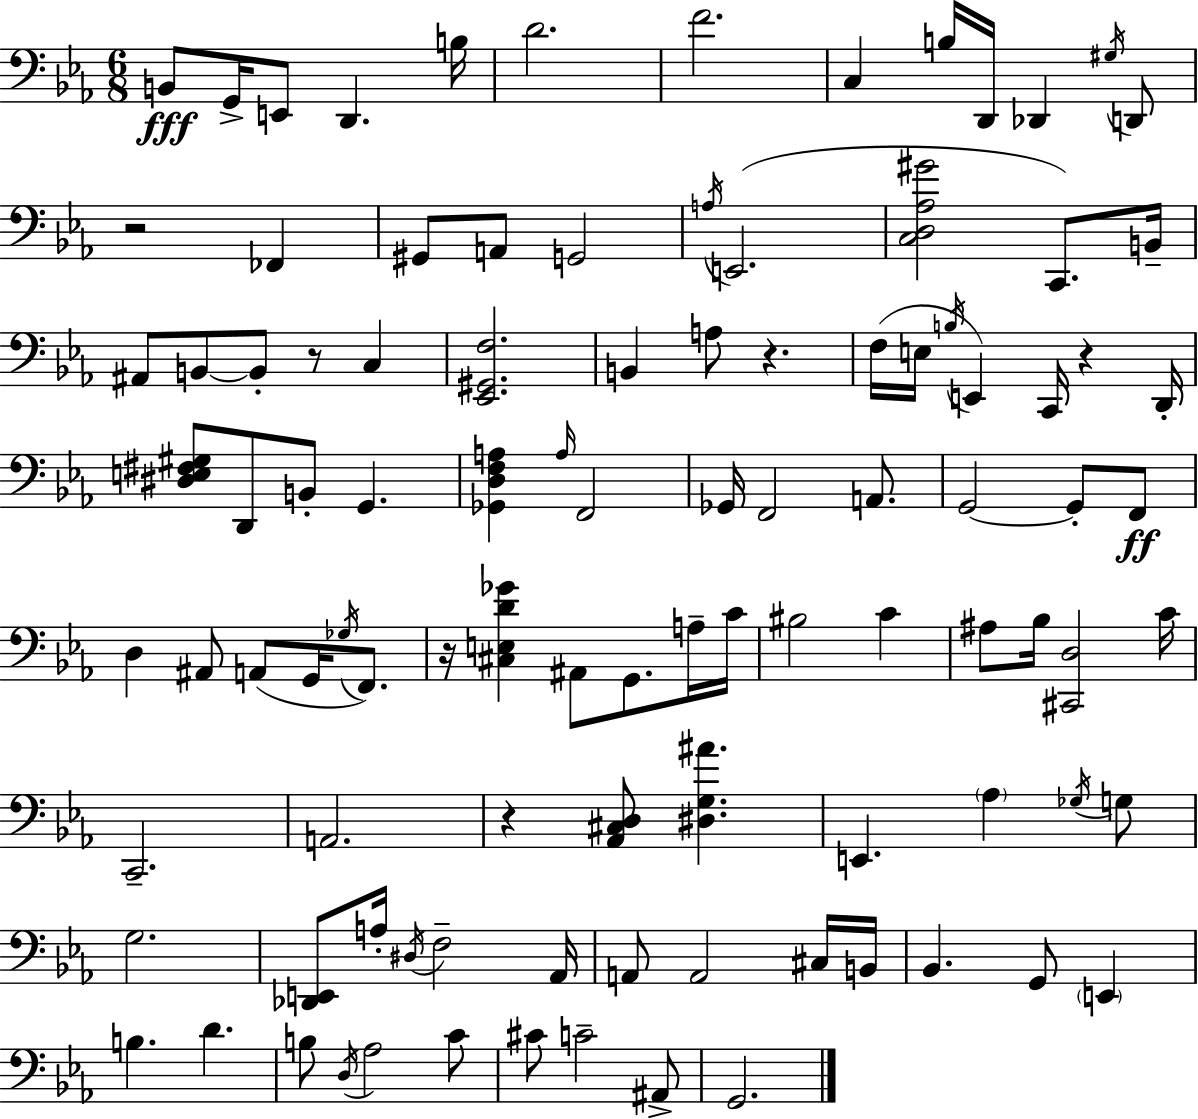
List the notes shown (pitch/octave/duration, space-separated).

B2/e G2/s E2/e D2/q. B3/s D4/h. F4/h. C3/q B3/s D2/s Db2/q {G#3/s} D2/e R/h Fb2/q G#2/e A2/e G2/h {A3/s} E2/h. [C3,D3,Ab3,G#4]/h C2/e. B2/s A#2/e B2/e B2/e R/e C3/q [Eb2,G#2,F3]/h. B2/q A3/e R/q. F3/s E3/s {B3/s} E2/q C2/s R/q D2/s [D#3,E3,F#3,G#3]/e D2/e B2/e G2/q. [Gb2,D3,F3,A3]/q {A3/s} F2/h Gb2/s F2/h A2/e. G2/h G2/e F2/e D3/q A#2/e A2/e G2/s {Gb3/s} F2/e. R/s [C#3,E3,D4,Gb4]/q A#2/e G2/e. A3/s C4/s B#3/h C4/q A#3/e Bb3/s [C#2,D3]/h C4/s C2/h. A2/h. R/q [Ab2,C#3,D3]/e [D#3,G3,A#4]/q. E2/q. Ab3/q {Gb3/s} G3/e G3/h. [Db2,E2]/e A3/s {D#3/s} F3/h Ab2/s A2/e A2/h C#3/s B2/s Bb2/q. G2/e E2/q B3/q. D4/q. B3/e {D3/s} Ab3/h C4/e C#4/e C4/h A#2/e G2/h.